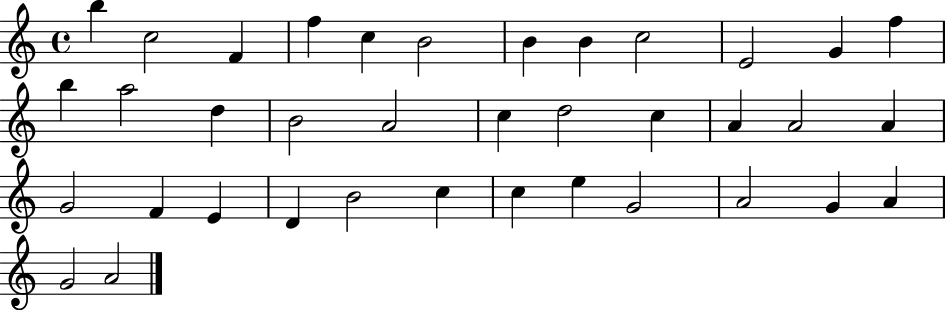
{
  \clef treble
  \time 4/4
  \defaultTimeSignature
  \key c \major
  b''4 c''2 f'4 | f''4 c''4 b'2 | b'4 b'4 c''2 | e'2 g'4 f''4 | \break b''4 a''2 d''4 | b'2 a'2 | c''4 d''2 c''4 | a'4 a'2 a'4 | \break g'2 f'4 e'4 | d'4 b'2 c''4 | c''4 e''4 g'2 | a'2 g'4 a'4 | \break g'2 a'2 | \bar "|."
}